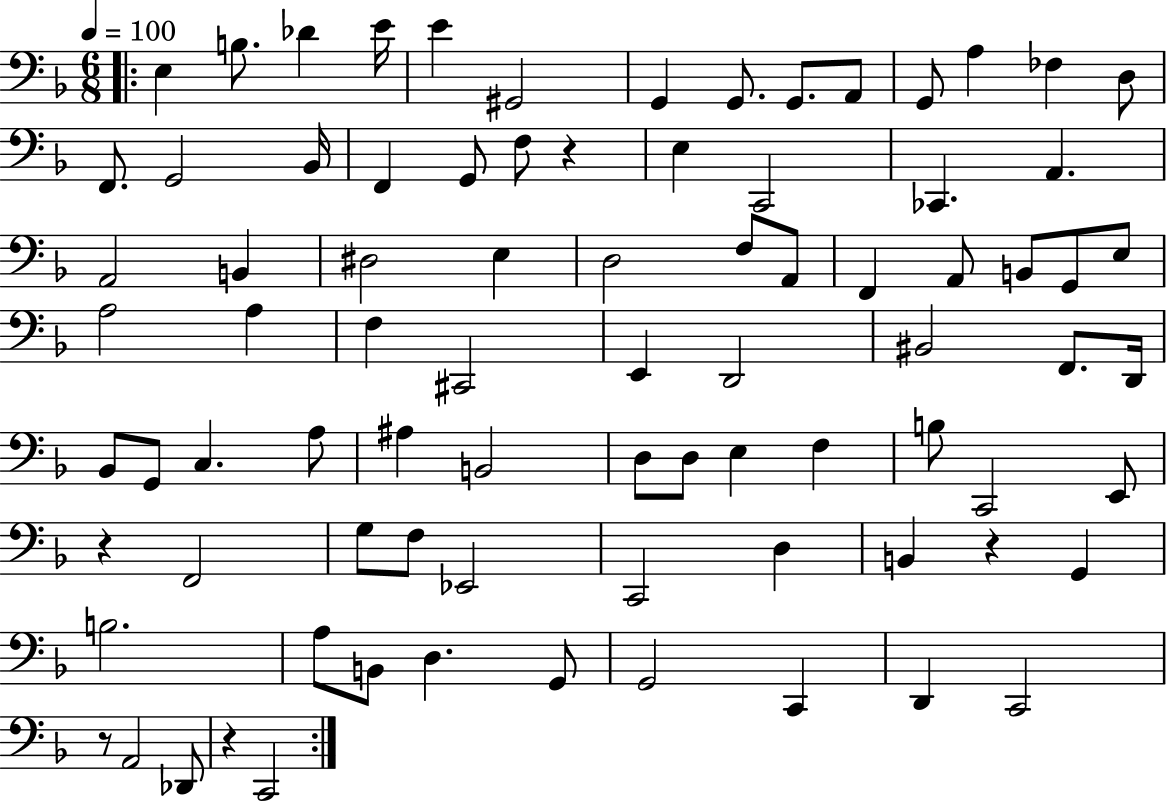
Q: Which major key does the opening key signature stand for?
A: F major